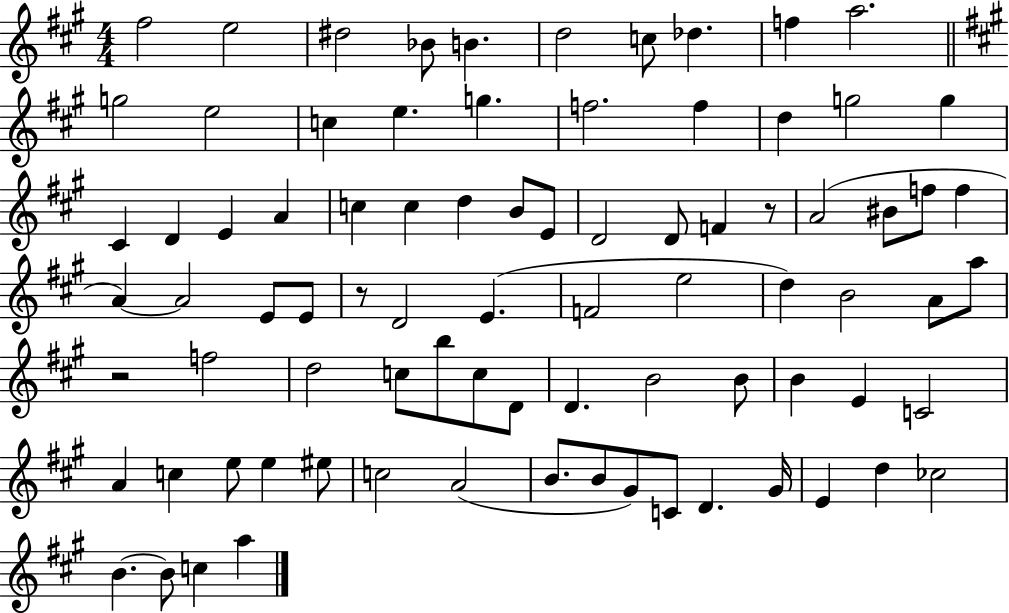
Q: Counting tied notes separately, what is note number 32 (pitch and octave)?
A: F4